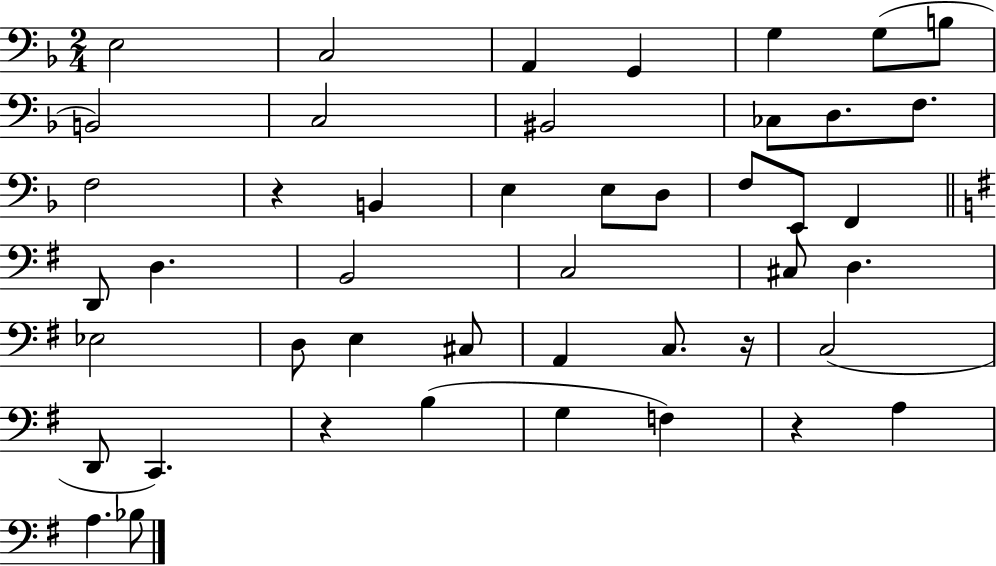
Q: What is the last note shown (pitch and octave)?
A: Bb3